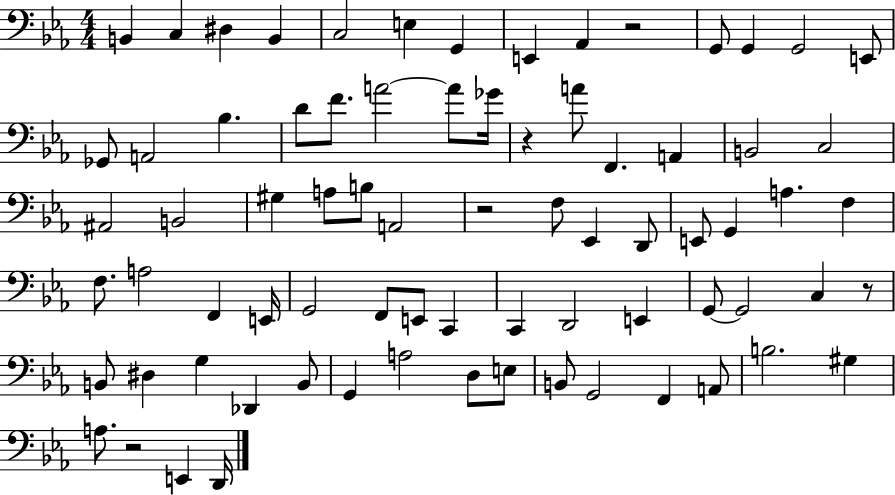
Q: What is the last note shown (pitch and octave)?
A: D2